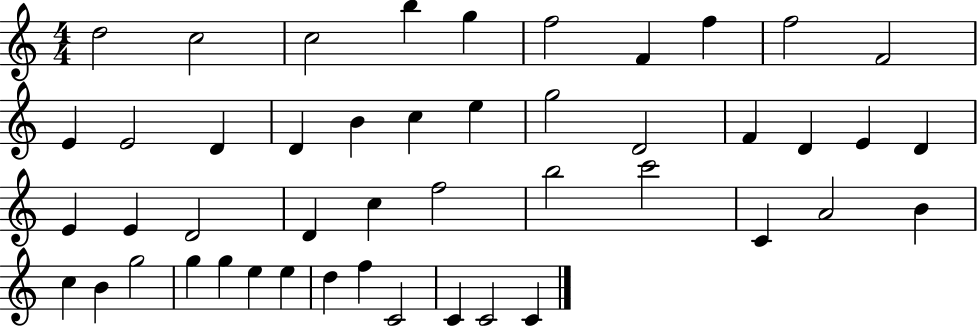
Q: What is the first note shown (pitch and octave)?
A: D5